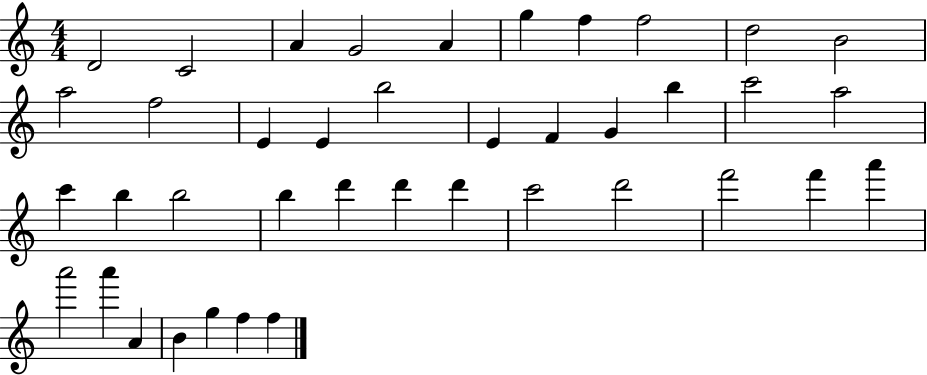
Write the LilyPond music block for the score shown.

{
  \clef treble
  \numericTimeSignature
  \time 4/4
  \key c \major
  d'2 c'2 | a'4 g'2 a'4 | g''4 f''4 f''2 | d''2 b'2 | \break a''2 f''2 | e'4 e'4 b''2 | e'4 f'4 g'4 b''4 | c'''2 a''2 | \break c'''4 b''4 b''2 | b''4 d'''4 d'''4 d'''4 | c'''2 d'''2 | f'''2 f'''4 a'''4 | \break a'''2 a'''4 a'4 | b'4 g''4 f''4 f''4 | \bar "|."
}